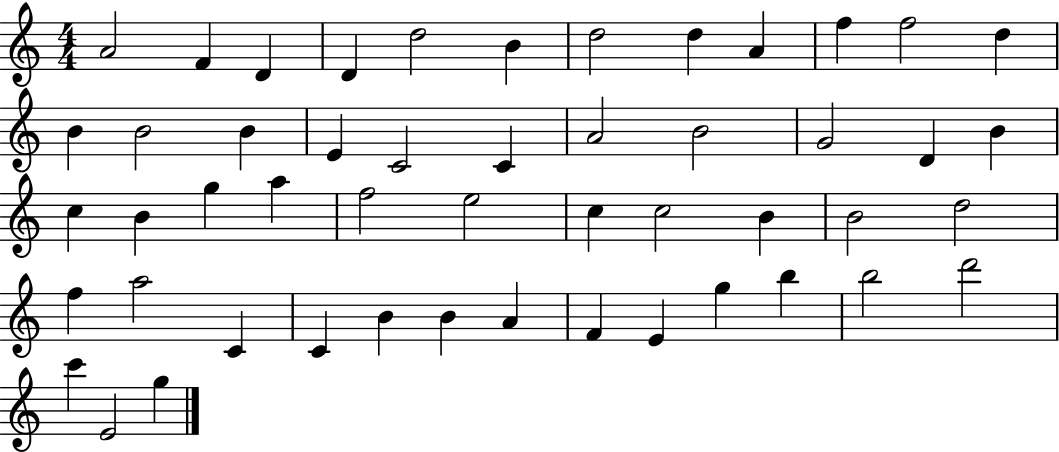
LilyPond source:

{
  \clef treble
  \numericTimeSignature
  \time 4/4
  \key c \major
  a'2 f'4 d'4 | d'4 d''2 b'4 | d''2 d''4 a'4 | f''4 f''2 d''4 | \break b'4 b'2 b'4 | e'4 c'2 c'4 | a'2 b'2 | g'2 d'4 b'4 | \break c''4 b'4 g''4 a''4 | f''2 e''2 | c''4 c''2 b'4 | b'2 d''2 | \break f''4 a''2 c'4 | c'4 b'4 b'4 a'4 | f'4 e'4 g''4 b''4 | b''2 d'''2 | \break c'''4 e'2 g''4 | \bar "|."
}